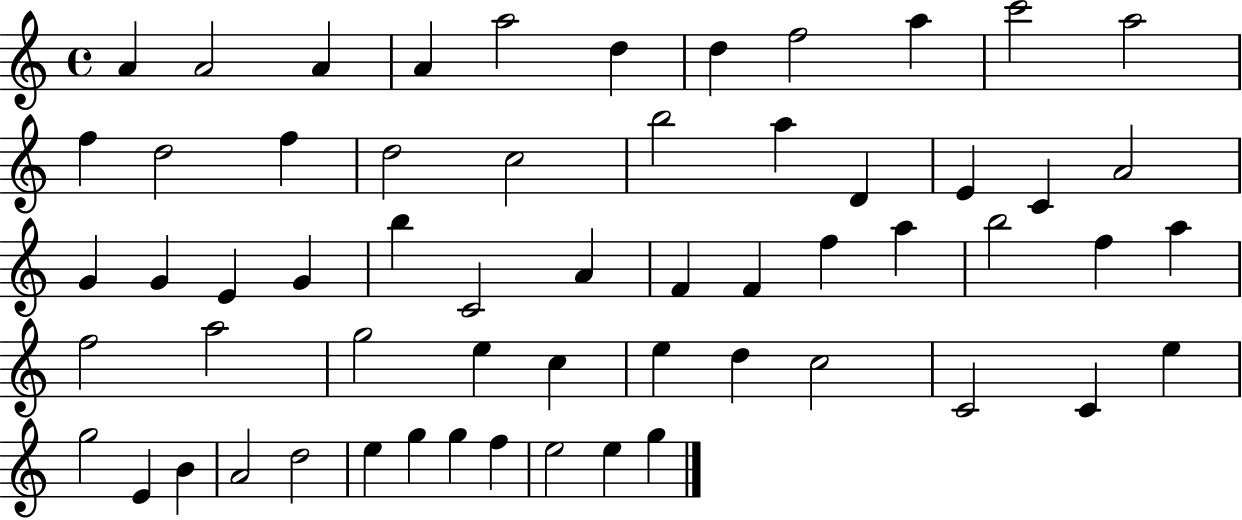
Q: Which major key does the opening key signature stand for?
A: C major